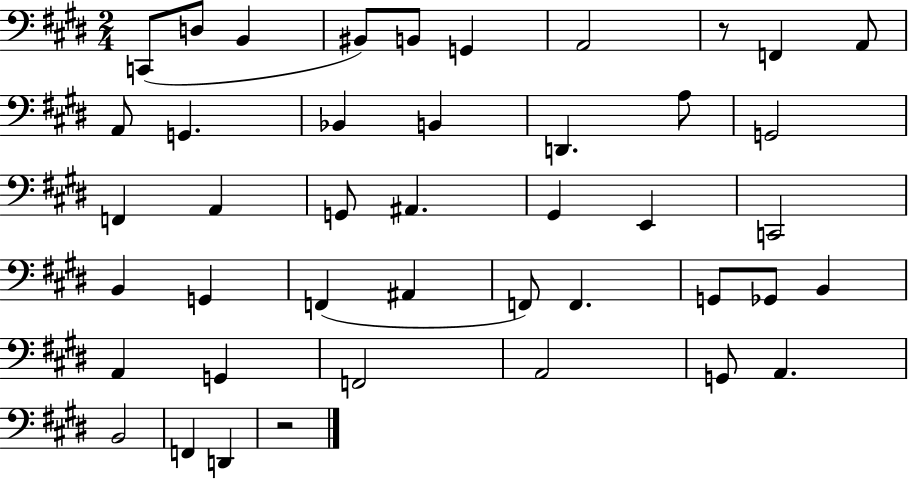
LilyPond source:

{
  \clef bass
  \numericTimeSignature
  \time 2/4
  \key e \major
  c,8( d8 b,4 | bis,8) b,8 g,4 | a,2 | r8 f,4 a,8 | \break a,8 g,4. | bes,4 b,4 | d,4. a8 | g,2 | \break f,4 a,4 | g,8 ais,4. | gis,4 e,4 | c,2 | \break b,4 g,4 | f,4( ais,4 | f,8) f,4. | g,8 ges,8 b,4 | \break a,4 g,4 | f,2 | a,2 | g,8 a,4. | \break b,2 | f,4 d,4 | r2 | \bar "|."
}